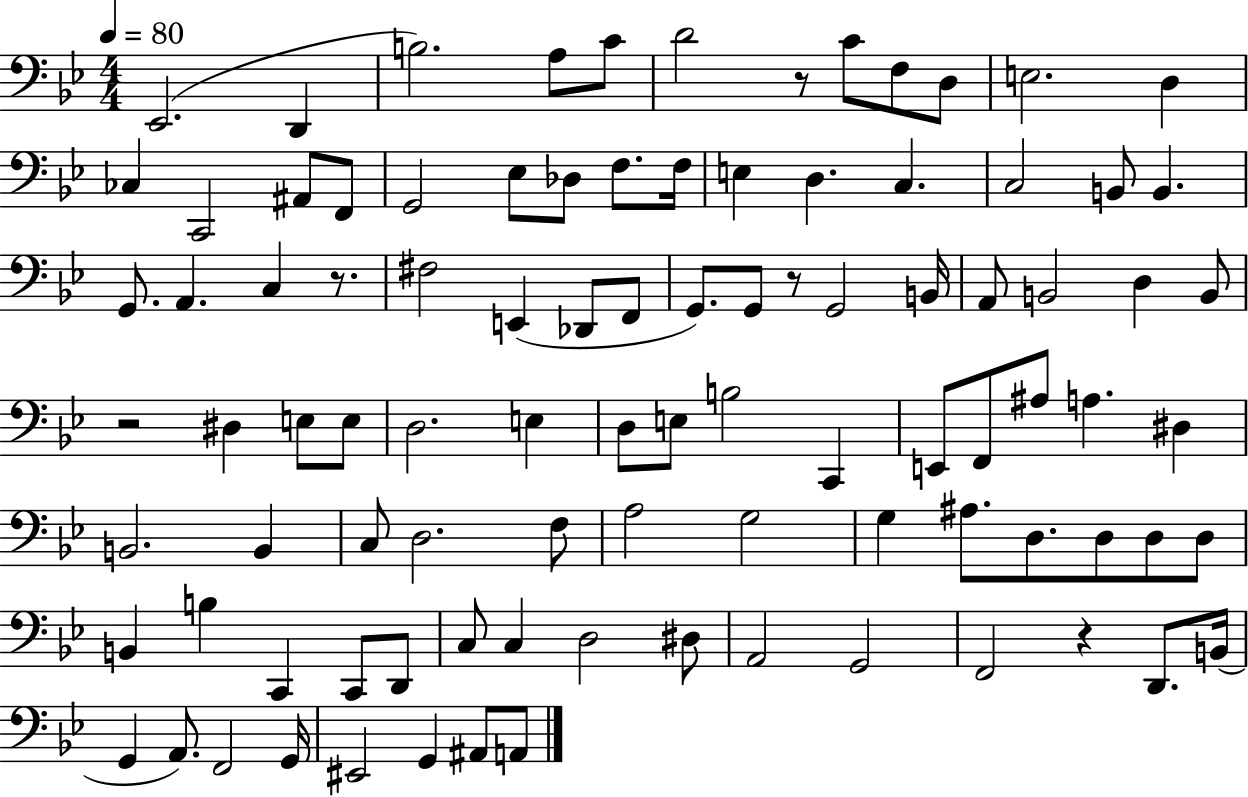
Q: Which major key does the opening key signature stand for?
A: Bb major